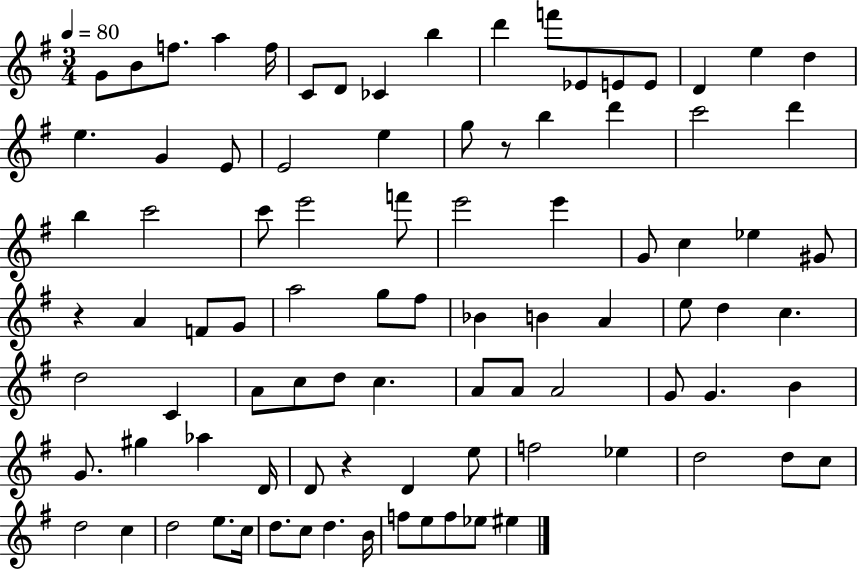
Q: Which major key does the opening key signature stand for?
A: G major